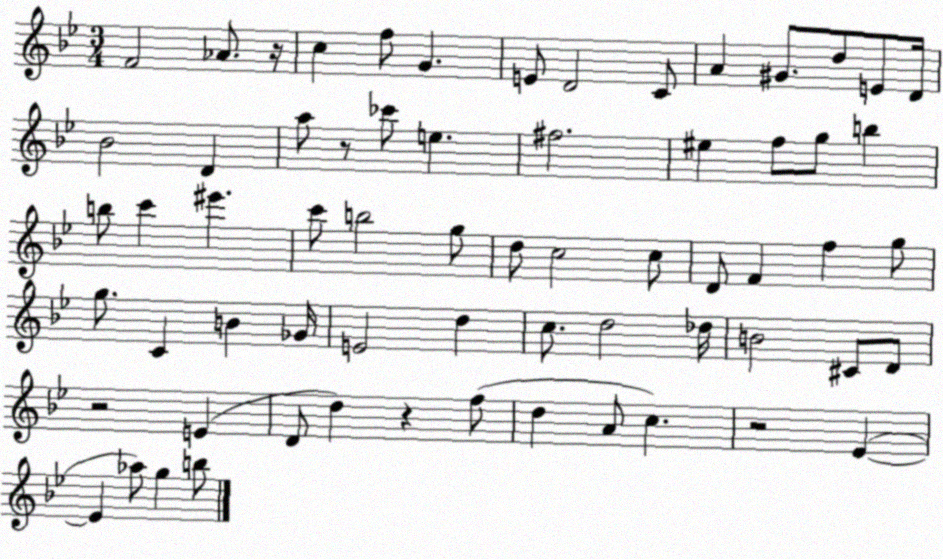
X:1
T:
M:3/4
L:1/8
K:Bb
F4 _A3/2 z/2 | c2 f G3 | =E D4 C | A2 ^G3/2 d =E D/2 |
B4 D2 | a z _c' =e3 | ^f6 | ^e2 f g =b2 |
=b c'2 ^e'3 | c' =b4 g | d c4 c | D F2 f2 g |
g3/2 C2 =B2 _G/2 | =E4 d2 | c3/2 d4 _d/2 | =B4 ^C D |
z4 (=E2 | D d2) z2 (f | d2 A c3) | z4 (E2- |
E2 _a) g2 =b |]